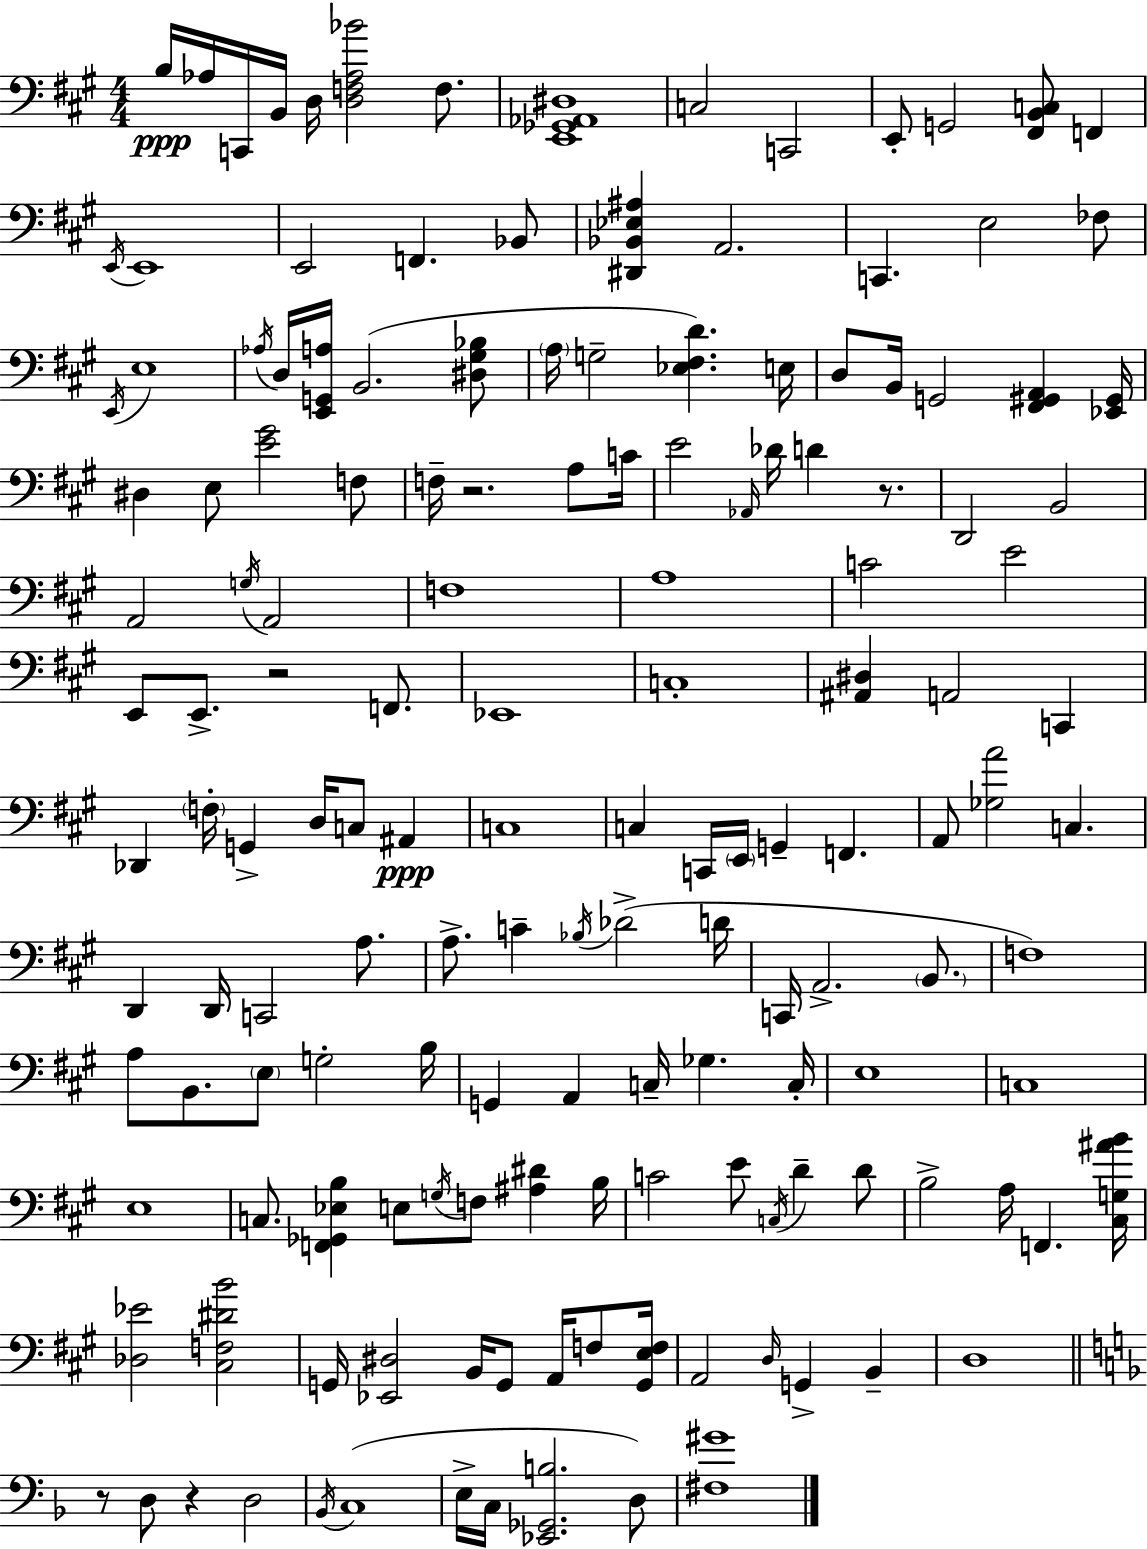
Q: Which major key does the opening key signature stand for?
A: A major